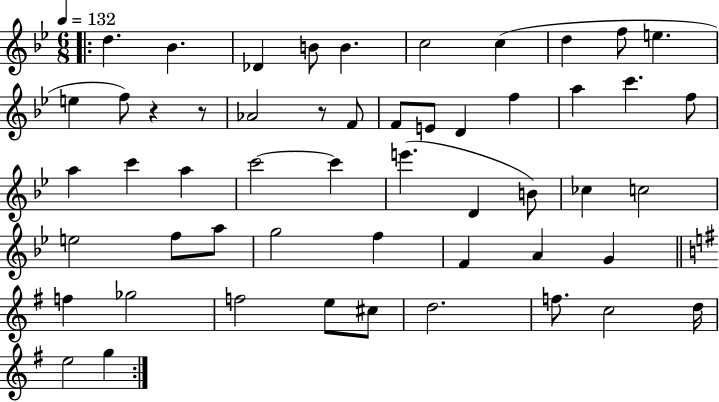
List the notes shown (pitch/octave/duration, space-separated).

D5/q. Bb4/q. Db4/q B4/e B4/q. C5/h C5/q D5/q F5/e E5/q. E5/q F5/e R/q R/e Ab4/h R/e F4/e F4/e E4/e D4/q F5/q A5/q C6/q. F5/e A5/q C6/q A5/q C6/h C6/q E6/q. D4/q B4/e Cb5/q C5/h E5/h F5/e A5/e G5/h F5/q F4/q A4/q G4/q F5/q Gb5/h F5/h E5/e C#5/e D5/h. F5/e. C5/h D5/s E5/h G5/q